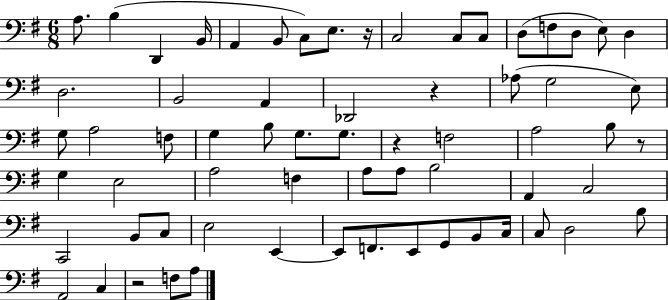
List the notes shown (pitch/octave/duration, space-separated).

A3/e. B3/q D2/q B2/s A2/q B2/e C3/e E3/e. R/s C3/h C3/e C3/e D3/e F3/e D3/e E3/e D3/q D3/h. B2/h A2/q Db2/h R/q Ab3/e G3/h E3/e G3/e A3/h F3/e G3/q B3/e G3/e. G3/e. R/q F3/h A3/h B3/e R/e G3/q E3/h A3/h F3/q A3/e A3/e B3/h A2/q C3/h C2/h B2/e C3/e E3/h E2/q E2/e F2/e. E2/e G2/e B2/e C3/s C3/e D3/h B3/e A2/h C3/q R/h F3/e A3/e